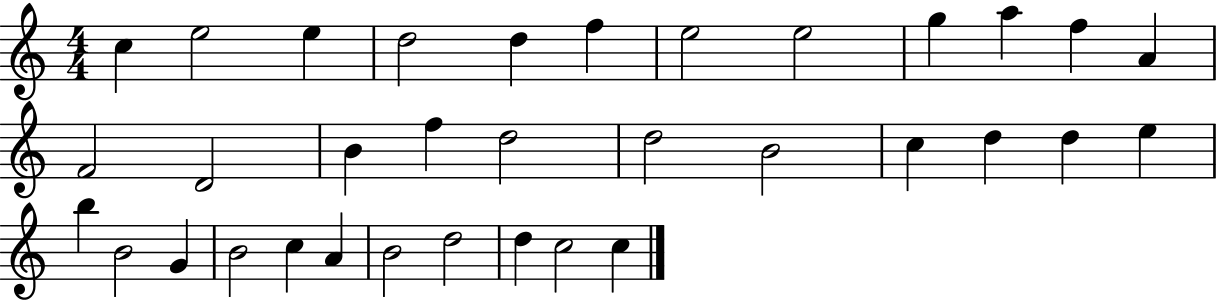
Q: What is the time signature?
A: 4/4